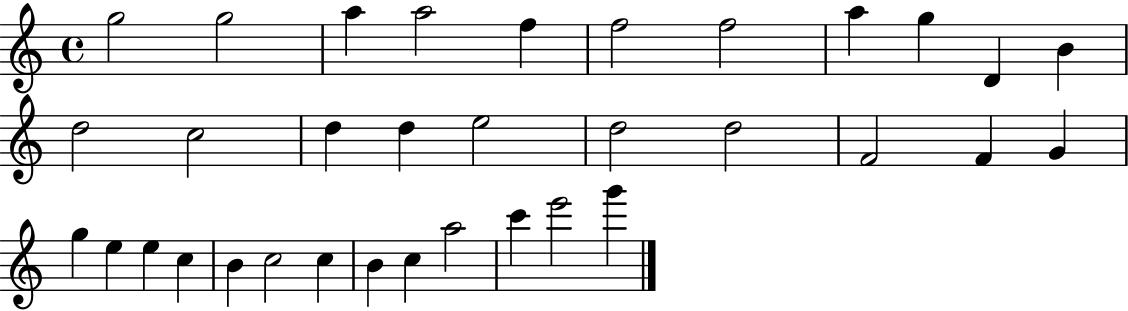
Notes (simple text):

G5/h G5/h A5/q A5/h F5/q F5/h F5/h A5/q G5/q D4/q B4/q D5/h C5/h D5/q D5/q E5/h D5/h D5/h F4/h F4/q G4/q G5/q E5/q E5/q C5/q B4/q C5/h C5/q B4/q C5/q A5/h C6/q E6/h G6/q